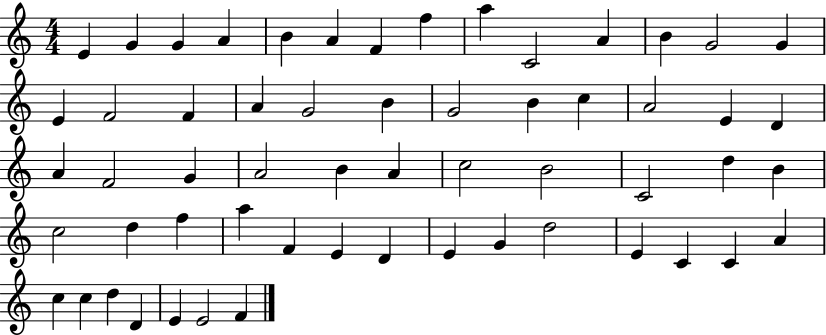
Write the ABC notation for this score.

X:1
T:
M:4/4
L:1/8
K:C
E2 G2 G2 A2 | B2 A2 F2 f2 | a2 C4 A2 | B2 G4 G2 |
E2 F4 F2 | A2 G4 B2 | G4 B2 c2 | A4 E2 D2 |
A2 F4 G2 | A4 B2 A2 | c4 B4 | C4 d2 B2 |
c4 d2 f2 | a2 F2 E2 D2 | E2 G2 d4 | E2 C2 C2 A2 |
c2 c2 d2 D2 | E2 E4 F2 |]